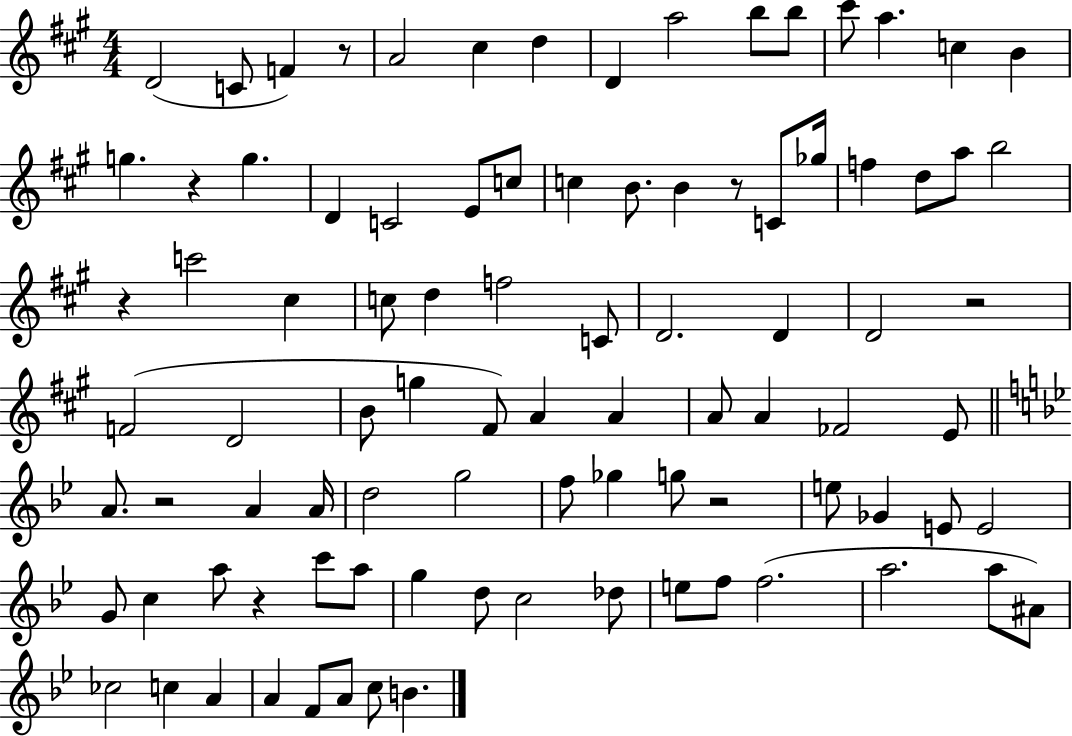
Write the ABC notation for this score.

X:1
T:
M:4/4
L:1/8
K:A
(D4 =C =F2) z | A4 c2 d2 | D2 a4 b b | c' a3 =c2 B2 |
=g3 z2 =g3 | D2 =C4 E =c | =c2 B3/2 B2 z =C _g/2 | =f2 d a b4 |
z2 =c'4 ^c2 | =c d2 =f4 =C | D6 D2 | D4 z4 |
(=F4 D4 | B =g2 F) A2 A2 | A A2 _F4 E ||
K:Bb
A3/2 z4 A2 A/2 | d4 g4 | f _g2 =g z4 | =e _G2 =E =E4 |
G c2 a z2 c' a | g2 d c4 _d | =e f (f6 | a6 a ^A) |
_c4 =c2 A2 | A2 F A c =B3 |]